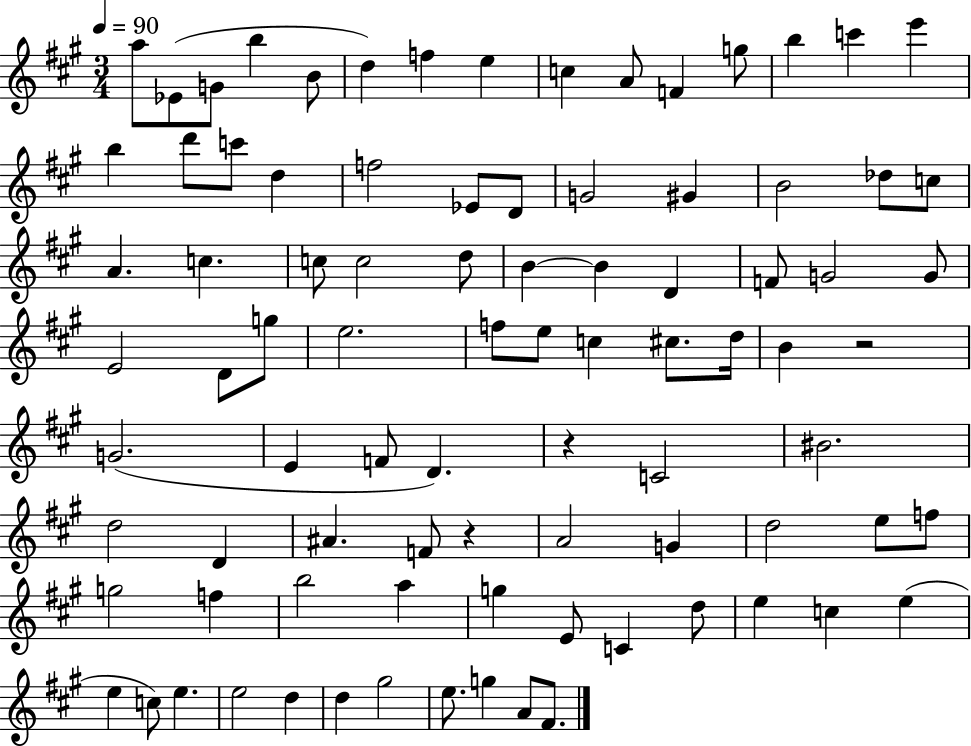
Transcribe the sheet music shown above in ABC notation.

X:1
T:
M:3/4
L:1/8
Q:1/4=90
K:A
a (_E =G b2 B | d2) =f2 e2 | =c2 A =F2 =g | b2 =c'2 e'2 |
b2 d' =c' d2 | =f4 _E D | =G4 ^G2 | B4 _d =c |
A3 =c3 | =c =c4 d | B2- B2 D2 | =F =G4 =G |
E4 D =g | e6 | =f e =c2 ^c3/2 d/2 | B2 z4 |
(=G6 | E2 =F D3) | z2 =C4 | ^B6 |
d4 D2 | ^A3 =F z2 | A4 =G2 | d4 e =f |
=g4 =f2 | b4 a2 | =g2 E =C2 d | e2 =c2 (e2 |
e2 =c) e3 | e4 d2 | d2 g4 | e3/2 =g2 A F3/2 |]